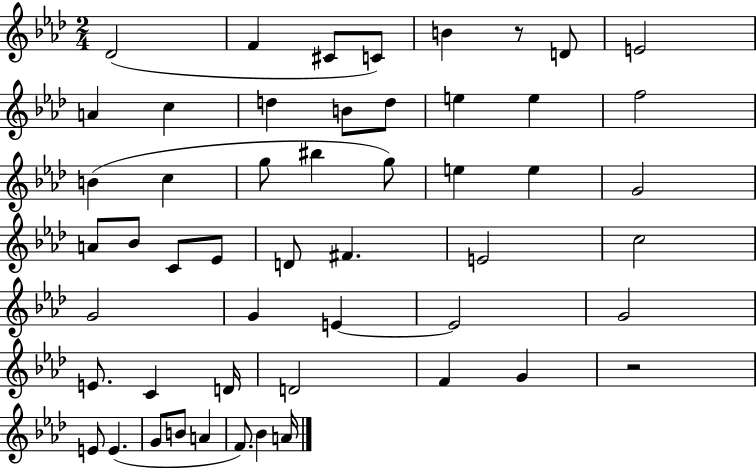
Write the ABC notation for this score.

X:1
T:
M:2/4
L:1/8
K:Ab
(D4 | F2 ^C =C) | =B2 z =D | =E4 |
=A2 c2 | =d2 =B =d | =e2 =e2 | f4 |
(=B2 c2 | g ^b2 g) | =e2 =e2 | G4 |
=A B C E | =D ^F3 | =E4 | c4 |
G4 | G2 =E2- | =E4 | G4 |
=E3/2 C2 =D/2 | =D4 | F2 G2 | z4 |
=E (=E3 | G =B =A2 | F3/2) B2 =A/2 |]